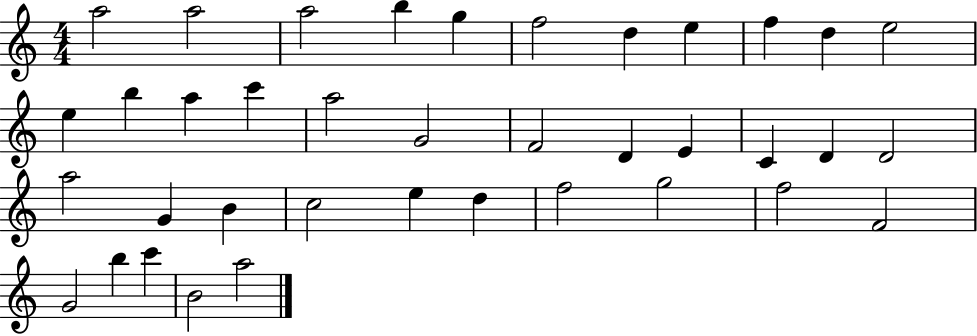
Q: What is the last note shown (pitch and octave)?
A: A5